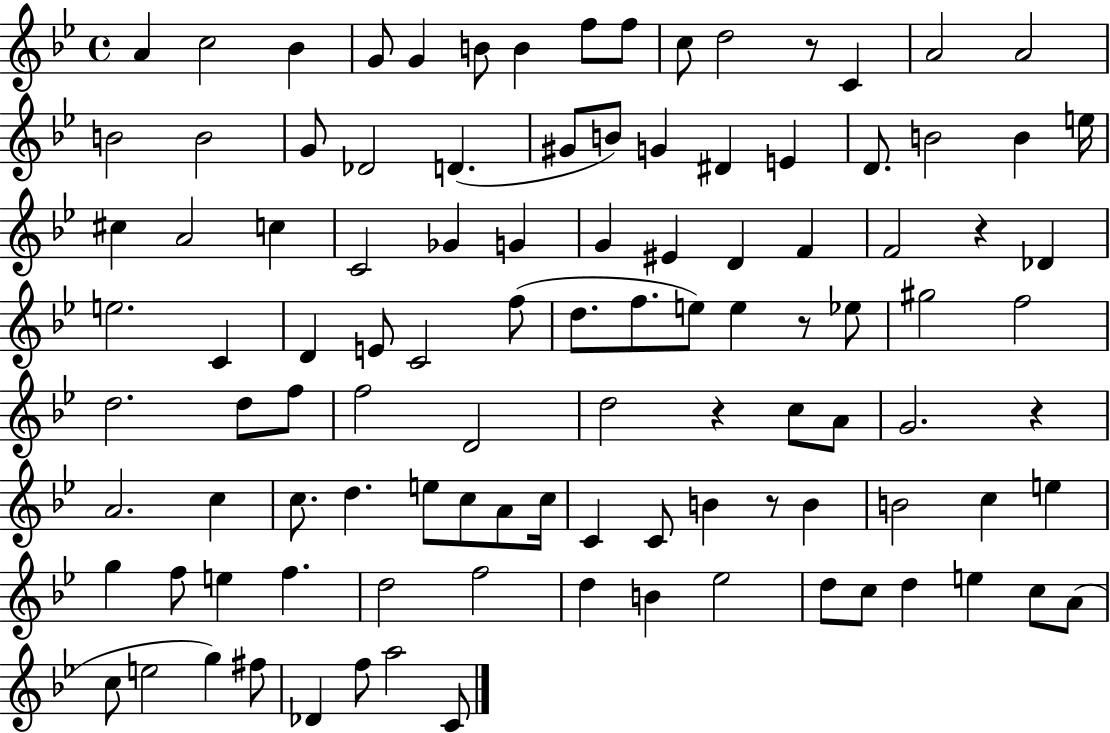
A4/q C5/h Bb4/q G4/e G4/q B4/e B4/q F5/e F5/e C5/e D5/h R/e C4/q A4/h A4/h B4/h B4/h G4/e Db4/h D4/q. G#4/e B4/e G4/q D#4/q E4/q D4/e. B4/h B4/q E5/s C#5/q A4/h C5/q C4/h Gb4/q G4/q G4/q E#4/q D4/q F4/q F4/h R/q Db4/q E5/h. C4/q D4/q E4/e C4/h F5/e D5/e. F5/e. E5/e E5/q R/e Eb5/e G#5/h F5/h D5/h. D5/e F5/e F5/h D4/h D5/h R/q C5/e A4/e G4/h. R/q A4/h. C5/q C5/e. D5/q. E5/e C5/e A4/e C5/s C4/q C4/e B4/q R/e B4/q B4/h C5/q E5/q G5/q F5/e E5/q F5/q. D5/h F5/h D5/q B4/q Eb5/h D5/e C5/e D5/q E5/q C5/e A4/e C5/e E5/h G5/q F#5/e Db4/q F5/e A5/h C4/e